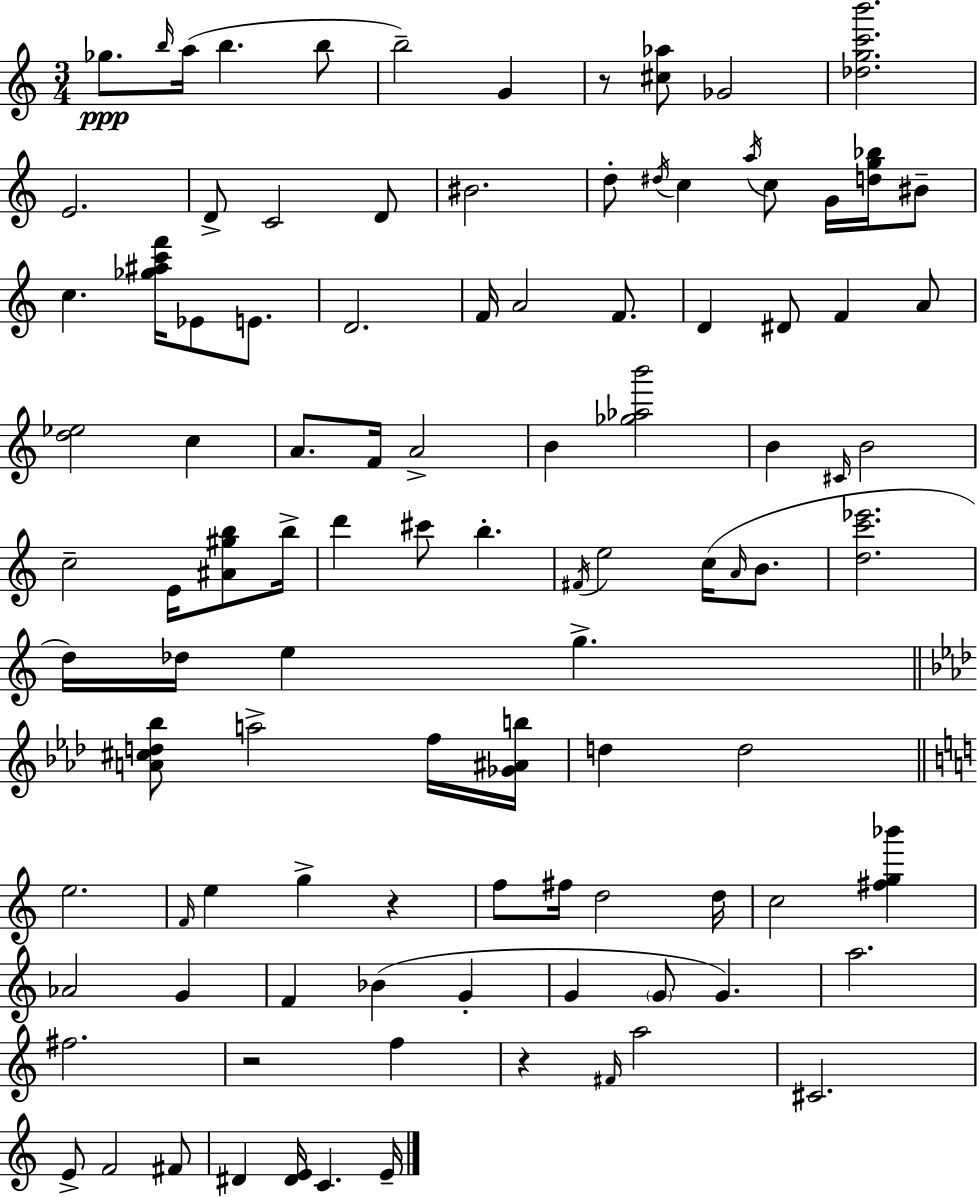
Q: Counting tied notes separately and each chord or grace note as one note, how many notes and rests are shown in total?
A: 103